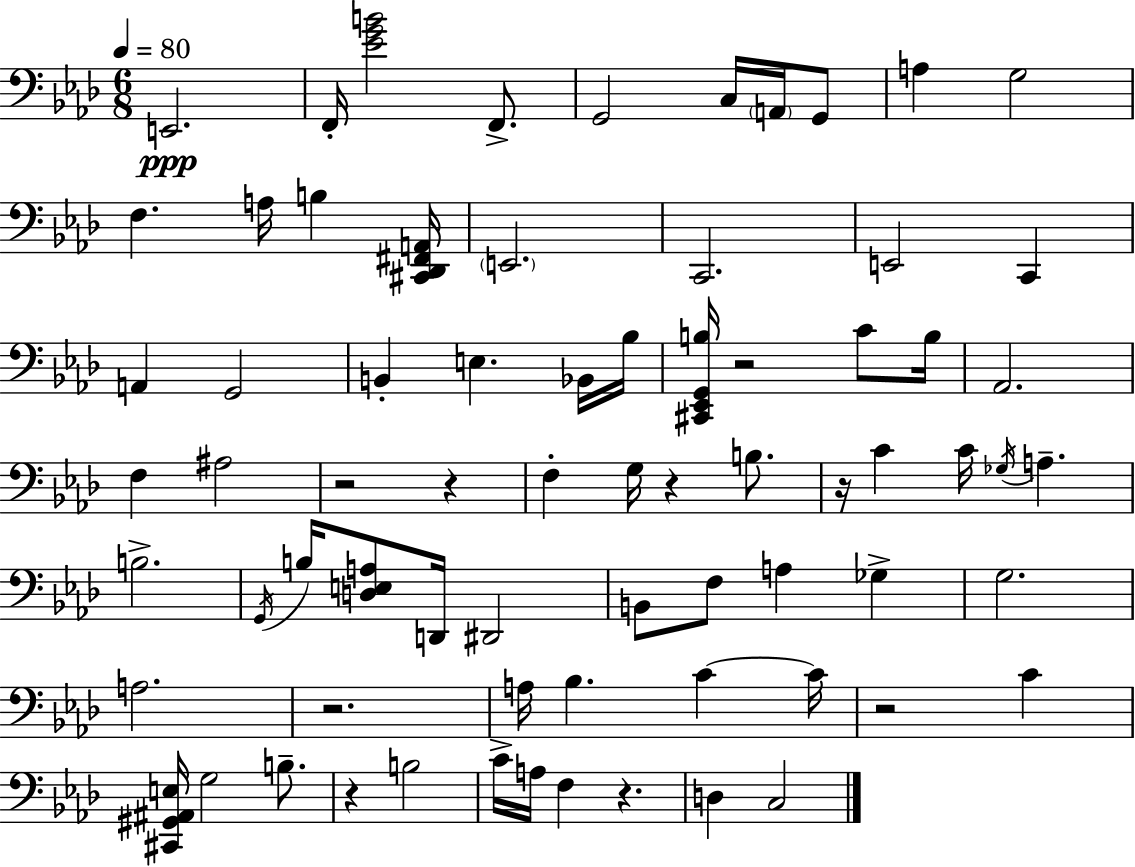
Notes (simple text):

E2/h. F2/s [Eb4,G4,B4]/h F2/e. G2/h C3/s A2/s G2/e A3/q G3/h F3/q. A3/s B3/q [C#2,Db2,F#2,A2]/s E2/h. C2/h. E2/h C2/q A2/q G2/h B2/q E3/q. Bb2/s Bb3/s [C#2,Eb2,G2,B3]/s R/h C4/e B3/s Ab2/h. F3/q A#3/h R/h R/q F3/q G3/s R/q B3/e. R/s C4/q C4/s {Gb3/s} A3/q. B3/h. {G2/s} B3/s [D3,E3,A3]/e D2/s D#2/h B2/e F3/e A3/q Gb3/q G3/h. A3/h. R/h. A3/s Bb3/q. C4/q C4/s R/h C4/q [C#2,G#2,A#2,E3]/s G3/h B3/e. R/q B3/h C4/s A3/s F3/q R/q. D3/q C3/h